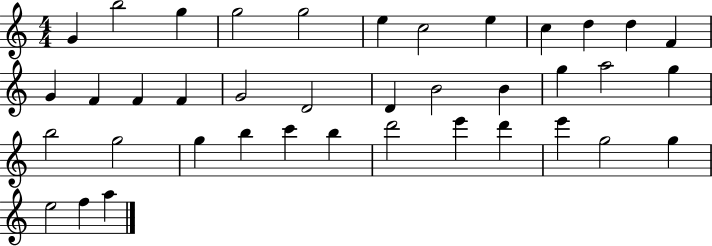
G4/q B5/h G5/q G5/h G5/h E5/q C5/h E5/q C5/q D5/q D5/q F4/q G4/q F4/q F4/q F4/q G4/h D4/h D4/q B4/h B4/q G5/q A5/h G5/q B5/h G5/h G5/q B5/q C6/q B5/q D6/h E6/q D6/q E6/q G5/h G5/q E5/h F5/q A5/q